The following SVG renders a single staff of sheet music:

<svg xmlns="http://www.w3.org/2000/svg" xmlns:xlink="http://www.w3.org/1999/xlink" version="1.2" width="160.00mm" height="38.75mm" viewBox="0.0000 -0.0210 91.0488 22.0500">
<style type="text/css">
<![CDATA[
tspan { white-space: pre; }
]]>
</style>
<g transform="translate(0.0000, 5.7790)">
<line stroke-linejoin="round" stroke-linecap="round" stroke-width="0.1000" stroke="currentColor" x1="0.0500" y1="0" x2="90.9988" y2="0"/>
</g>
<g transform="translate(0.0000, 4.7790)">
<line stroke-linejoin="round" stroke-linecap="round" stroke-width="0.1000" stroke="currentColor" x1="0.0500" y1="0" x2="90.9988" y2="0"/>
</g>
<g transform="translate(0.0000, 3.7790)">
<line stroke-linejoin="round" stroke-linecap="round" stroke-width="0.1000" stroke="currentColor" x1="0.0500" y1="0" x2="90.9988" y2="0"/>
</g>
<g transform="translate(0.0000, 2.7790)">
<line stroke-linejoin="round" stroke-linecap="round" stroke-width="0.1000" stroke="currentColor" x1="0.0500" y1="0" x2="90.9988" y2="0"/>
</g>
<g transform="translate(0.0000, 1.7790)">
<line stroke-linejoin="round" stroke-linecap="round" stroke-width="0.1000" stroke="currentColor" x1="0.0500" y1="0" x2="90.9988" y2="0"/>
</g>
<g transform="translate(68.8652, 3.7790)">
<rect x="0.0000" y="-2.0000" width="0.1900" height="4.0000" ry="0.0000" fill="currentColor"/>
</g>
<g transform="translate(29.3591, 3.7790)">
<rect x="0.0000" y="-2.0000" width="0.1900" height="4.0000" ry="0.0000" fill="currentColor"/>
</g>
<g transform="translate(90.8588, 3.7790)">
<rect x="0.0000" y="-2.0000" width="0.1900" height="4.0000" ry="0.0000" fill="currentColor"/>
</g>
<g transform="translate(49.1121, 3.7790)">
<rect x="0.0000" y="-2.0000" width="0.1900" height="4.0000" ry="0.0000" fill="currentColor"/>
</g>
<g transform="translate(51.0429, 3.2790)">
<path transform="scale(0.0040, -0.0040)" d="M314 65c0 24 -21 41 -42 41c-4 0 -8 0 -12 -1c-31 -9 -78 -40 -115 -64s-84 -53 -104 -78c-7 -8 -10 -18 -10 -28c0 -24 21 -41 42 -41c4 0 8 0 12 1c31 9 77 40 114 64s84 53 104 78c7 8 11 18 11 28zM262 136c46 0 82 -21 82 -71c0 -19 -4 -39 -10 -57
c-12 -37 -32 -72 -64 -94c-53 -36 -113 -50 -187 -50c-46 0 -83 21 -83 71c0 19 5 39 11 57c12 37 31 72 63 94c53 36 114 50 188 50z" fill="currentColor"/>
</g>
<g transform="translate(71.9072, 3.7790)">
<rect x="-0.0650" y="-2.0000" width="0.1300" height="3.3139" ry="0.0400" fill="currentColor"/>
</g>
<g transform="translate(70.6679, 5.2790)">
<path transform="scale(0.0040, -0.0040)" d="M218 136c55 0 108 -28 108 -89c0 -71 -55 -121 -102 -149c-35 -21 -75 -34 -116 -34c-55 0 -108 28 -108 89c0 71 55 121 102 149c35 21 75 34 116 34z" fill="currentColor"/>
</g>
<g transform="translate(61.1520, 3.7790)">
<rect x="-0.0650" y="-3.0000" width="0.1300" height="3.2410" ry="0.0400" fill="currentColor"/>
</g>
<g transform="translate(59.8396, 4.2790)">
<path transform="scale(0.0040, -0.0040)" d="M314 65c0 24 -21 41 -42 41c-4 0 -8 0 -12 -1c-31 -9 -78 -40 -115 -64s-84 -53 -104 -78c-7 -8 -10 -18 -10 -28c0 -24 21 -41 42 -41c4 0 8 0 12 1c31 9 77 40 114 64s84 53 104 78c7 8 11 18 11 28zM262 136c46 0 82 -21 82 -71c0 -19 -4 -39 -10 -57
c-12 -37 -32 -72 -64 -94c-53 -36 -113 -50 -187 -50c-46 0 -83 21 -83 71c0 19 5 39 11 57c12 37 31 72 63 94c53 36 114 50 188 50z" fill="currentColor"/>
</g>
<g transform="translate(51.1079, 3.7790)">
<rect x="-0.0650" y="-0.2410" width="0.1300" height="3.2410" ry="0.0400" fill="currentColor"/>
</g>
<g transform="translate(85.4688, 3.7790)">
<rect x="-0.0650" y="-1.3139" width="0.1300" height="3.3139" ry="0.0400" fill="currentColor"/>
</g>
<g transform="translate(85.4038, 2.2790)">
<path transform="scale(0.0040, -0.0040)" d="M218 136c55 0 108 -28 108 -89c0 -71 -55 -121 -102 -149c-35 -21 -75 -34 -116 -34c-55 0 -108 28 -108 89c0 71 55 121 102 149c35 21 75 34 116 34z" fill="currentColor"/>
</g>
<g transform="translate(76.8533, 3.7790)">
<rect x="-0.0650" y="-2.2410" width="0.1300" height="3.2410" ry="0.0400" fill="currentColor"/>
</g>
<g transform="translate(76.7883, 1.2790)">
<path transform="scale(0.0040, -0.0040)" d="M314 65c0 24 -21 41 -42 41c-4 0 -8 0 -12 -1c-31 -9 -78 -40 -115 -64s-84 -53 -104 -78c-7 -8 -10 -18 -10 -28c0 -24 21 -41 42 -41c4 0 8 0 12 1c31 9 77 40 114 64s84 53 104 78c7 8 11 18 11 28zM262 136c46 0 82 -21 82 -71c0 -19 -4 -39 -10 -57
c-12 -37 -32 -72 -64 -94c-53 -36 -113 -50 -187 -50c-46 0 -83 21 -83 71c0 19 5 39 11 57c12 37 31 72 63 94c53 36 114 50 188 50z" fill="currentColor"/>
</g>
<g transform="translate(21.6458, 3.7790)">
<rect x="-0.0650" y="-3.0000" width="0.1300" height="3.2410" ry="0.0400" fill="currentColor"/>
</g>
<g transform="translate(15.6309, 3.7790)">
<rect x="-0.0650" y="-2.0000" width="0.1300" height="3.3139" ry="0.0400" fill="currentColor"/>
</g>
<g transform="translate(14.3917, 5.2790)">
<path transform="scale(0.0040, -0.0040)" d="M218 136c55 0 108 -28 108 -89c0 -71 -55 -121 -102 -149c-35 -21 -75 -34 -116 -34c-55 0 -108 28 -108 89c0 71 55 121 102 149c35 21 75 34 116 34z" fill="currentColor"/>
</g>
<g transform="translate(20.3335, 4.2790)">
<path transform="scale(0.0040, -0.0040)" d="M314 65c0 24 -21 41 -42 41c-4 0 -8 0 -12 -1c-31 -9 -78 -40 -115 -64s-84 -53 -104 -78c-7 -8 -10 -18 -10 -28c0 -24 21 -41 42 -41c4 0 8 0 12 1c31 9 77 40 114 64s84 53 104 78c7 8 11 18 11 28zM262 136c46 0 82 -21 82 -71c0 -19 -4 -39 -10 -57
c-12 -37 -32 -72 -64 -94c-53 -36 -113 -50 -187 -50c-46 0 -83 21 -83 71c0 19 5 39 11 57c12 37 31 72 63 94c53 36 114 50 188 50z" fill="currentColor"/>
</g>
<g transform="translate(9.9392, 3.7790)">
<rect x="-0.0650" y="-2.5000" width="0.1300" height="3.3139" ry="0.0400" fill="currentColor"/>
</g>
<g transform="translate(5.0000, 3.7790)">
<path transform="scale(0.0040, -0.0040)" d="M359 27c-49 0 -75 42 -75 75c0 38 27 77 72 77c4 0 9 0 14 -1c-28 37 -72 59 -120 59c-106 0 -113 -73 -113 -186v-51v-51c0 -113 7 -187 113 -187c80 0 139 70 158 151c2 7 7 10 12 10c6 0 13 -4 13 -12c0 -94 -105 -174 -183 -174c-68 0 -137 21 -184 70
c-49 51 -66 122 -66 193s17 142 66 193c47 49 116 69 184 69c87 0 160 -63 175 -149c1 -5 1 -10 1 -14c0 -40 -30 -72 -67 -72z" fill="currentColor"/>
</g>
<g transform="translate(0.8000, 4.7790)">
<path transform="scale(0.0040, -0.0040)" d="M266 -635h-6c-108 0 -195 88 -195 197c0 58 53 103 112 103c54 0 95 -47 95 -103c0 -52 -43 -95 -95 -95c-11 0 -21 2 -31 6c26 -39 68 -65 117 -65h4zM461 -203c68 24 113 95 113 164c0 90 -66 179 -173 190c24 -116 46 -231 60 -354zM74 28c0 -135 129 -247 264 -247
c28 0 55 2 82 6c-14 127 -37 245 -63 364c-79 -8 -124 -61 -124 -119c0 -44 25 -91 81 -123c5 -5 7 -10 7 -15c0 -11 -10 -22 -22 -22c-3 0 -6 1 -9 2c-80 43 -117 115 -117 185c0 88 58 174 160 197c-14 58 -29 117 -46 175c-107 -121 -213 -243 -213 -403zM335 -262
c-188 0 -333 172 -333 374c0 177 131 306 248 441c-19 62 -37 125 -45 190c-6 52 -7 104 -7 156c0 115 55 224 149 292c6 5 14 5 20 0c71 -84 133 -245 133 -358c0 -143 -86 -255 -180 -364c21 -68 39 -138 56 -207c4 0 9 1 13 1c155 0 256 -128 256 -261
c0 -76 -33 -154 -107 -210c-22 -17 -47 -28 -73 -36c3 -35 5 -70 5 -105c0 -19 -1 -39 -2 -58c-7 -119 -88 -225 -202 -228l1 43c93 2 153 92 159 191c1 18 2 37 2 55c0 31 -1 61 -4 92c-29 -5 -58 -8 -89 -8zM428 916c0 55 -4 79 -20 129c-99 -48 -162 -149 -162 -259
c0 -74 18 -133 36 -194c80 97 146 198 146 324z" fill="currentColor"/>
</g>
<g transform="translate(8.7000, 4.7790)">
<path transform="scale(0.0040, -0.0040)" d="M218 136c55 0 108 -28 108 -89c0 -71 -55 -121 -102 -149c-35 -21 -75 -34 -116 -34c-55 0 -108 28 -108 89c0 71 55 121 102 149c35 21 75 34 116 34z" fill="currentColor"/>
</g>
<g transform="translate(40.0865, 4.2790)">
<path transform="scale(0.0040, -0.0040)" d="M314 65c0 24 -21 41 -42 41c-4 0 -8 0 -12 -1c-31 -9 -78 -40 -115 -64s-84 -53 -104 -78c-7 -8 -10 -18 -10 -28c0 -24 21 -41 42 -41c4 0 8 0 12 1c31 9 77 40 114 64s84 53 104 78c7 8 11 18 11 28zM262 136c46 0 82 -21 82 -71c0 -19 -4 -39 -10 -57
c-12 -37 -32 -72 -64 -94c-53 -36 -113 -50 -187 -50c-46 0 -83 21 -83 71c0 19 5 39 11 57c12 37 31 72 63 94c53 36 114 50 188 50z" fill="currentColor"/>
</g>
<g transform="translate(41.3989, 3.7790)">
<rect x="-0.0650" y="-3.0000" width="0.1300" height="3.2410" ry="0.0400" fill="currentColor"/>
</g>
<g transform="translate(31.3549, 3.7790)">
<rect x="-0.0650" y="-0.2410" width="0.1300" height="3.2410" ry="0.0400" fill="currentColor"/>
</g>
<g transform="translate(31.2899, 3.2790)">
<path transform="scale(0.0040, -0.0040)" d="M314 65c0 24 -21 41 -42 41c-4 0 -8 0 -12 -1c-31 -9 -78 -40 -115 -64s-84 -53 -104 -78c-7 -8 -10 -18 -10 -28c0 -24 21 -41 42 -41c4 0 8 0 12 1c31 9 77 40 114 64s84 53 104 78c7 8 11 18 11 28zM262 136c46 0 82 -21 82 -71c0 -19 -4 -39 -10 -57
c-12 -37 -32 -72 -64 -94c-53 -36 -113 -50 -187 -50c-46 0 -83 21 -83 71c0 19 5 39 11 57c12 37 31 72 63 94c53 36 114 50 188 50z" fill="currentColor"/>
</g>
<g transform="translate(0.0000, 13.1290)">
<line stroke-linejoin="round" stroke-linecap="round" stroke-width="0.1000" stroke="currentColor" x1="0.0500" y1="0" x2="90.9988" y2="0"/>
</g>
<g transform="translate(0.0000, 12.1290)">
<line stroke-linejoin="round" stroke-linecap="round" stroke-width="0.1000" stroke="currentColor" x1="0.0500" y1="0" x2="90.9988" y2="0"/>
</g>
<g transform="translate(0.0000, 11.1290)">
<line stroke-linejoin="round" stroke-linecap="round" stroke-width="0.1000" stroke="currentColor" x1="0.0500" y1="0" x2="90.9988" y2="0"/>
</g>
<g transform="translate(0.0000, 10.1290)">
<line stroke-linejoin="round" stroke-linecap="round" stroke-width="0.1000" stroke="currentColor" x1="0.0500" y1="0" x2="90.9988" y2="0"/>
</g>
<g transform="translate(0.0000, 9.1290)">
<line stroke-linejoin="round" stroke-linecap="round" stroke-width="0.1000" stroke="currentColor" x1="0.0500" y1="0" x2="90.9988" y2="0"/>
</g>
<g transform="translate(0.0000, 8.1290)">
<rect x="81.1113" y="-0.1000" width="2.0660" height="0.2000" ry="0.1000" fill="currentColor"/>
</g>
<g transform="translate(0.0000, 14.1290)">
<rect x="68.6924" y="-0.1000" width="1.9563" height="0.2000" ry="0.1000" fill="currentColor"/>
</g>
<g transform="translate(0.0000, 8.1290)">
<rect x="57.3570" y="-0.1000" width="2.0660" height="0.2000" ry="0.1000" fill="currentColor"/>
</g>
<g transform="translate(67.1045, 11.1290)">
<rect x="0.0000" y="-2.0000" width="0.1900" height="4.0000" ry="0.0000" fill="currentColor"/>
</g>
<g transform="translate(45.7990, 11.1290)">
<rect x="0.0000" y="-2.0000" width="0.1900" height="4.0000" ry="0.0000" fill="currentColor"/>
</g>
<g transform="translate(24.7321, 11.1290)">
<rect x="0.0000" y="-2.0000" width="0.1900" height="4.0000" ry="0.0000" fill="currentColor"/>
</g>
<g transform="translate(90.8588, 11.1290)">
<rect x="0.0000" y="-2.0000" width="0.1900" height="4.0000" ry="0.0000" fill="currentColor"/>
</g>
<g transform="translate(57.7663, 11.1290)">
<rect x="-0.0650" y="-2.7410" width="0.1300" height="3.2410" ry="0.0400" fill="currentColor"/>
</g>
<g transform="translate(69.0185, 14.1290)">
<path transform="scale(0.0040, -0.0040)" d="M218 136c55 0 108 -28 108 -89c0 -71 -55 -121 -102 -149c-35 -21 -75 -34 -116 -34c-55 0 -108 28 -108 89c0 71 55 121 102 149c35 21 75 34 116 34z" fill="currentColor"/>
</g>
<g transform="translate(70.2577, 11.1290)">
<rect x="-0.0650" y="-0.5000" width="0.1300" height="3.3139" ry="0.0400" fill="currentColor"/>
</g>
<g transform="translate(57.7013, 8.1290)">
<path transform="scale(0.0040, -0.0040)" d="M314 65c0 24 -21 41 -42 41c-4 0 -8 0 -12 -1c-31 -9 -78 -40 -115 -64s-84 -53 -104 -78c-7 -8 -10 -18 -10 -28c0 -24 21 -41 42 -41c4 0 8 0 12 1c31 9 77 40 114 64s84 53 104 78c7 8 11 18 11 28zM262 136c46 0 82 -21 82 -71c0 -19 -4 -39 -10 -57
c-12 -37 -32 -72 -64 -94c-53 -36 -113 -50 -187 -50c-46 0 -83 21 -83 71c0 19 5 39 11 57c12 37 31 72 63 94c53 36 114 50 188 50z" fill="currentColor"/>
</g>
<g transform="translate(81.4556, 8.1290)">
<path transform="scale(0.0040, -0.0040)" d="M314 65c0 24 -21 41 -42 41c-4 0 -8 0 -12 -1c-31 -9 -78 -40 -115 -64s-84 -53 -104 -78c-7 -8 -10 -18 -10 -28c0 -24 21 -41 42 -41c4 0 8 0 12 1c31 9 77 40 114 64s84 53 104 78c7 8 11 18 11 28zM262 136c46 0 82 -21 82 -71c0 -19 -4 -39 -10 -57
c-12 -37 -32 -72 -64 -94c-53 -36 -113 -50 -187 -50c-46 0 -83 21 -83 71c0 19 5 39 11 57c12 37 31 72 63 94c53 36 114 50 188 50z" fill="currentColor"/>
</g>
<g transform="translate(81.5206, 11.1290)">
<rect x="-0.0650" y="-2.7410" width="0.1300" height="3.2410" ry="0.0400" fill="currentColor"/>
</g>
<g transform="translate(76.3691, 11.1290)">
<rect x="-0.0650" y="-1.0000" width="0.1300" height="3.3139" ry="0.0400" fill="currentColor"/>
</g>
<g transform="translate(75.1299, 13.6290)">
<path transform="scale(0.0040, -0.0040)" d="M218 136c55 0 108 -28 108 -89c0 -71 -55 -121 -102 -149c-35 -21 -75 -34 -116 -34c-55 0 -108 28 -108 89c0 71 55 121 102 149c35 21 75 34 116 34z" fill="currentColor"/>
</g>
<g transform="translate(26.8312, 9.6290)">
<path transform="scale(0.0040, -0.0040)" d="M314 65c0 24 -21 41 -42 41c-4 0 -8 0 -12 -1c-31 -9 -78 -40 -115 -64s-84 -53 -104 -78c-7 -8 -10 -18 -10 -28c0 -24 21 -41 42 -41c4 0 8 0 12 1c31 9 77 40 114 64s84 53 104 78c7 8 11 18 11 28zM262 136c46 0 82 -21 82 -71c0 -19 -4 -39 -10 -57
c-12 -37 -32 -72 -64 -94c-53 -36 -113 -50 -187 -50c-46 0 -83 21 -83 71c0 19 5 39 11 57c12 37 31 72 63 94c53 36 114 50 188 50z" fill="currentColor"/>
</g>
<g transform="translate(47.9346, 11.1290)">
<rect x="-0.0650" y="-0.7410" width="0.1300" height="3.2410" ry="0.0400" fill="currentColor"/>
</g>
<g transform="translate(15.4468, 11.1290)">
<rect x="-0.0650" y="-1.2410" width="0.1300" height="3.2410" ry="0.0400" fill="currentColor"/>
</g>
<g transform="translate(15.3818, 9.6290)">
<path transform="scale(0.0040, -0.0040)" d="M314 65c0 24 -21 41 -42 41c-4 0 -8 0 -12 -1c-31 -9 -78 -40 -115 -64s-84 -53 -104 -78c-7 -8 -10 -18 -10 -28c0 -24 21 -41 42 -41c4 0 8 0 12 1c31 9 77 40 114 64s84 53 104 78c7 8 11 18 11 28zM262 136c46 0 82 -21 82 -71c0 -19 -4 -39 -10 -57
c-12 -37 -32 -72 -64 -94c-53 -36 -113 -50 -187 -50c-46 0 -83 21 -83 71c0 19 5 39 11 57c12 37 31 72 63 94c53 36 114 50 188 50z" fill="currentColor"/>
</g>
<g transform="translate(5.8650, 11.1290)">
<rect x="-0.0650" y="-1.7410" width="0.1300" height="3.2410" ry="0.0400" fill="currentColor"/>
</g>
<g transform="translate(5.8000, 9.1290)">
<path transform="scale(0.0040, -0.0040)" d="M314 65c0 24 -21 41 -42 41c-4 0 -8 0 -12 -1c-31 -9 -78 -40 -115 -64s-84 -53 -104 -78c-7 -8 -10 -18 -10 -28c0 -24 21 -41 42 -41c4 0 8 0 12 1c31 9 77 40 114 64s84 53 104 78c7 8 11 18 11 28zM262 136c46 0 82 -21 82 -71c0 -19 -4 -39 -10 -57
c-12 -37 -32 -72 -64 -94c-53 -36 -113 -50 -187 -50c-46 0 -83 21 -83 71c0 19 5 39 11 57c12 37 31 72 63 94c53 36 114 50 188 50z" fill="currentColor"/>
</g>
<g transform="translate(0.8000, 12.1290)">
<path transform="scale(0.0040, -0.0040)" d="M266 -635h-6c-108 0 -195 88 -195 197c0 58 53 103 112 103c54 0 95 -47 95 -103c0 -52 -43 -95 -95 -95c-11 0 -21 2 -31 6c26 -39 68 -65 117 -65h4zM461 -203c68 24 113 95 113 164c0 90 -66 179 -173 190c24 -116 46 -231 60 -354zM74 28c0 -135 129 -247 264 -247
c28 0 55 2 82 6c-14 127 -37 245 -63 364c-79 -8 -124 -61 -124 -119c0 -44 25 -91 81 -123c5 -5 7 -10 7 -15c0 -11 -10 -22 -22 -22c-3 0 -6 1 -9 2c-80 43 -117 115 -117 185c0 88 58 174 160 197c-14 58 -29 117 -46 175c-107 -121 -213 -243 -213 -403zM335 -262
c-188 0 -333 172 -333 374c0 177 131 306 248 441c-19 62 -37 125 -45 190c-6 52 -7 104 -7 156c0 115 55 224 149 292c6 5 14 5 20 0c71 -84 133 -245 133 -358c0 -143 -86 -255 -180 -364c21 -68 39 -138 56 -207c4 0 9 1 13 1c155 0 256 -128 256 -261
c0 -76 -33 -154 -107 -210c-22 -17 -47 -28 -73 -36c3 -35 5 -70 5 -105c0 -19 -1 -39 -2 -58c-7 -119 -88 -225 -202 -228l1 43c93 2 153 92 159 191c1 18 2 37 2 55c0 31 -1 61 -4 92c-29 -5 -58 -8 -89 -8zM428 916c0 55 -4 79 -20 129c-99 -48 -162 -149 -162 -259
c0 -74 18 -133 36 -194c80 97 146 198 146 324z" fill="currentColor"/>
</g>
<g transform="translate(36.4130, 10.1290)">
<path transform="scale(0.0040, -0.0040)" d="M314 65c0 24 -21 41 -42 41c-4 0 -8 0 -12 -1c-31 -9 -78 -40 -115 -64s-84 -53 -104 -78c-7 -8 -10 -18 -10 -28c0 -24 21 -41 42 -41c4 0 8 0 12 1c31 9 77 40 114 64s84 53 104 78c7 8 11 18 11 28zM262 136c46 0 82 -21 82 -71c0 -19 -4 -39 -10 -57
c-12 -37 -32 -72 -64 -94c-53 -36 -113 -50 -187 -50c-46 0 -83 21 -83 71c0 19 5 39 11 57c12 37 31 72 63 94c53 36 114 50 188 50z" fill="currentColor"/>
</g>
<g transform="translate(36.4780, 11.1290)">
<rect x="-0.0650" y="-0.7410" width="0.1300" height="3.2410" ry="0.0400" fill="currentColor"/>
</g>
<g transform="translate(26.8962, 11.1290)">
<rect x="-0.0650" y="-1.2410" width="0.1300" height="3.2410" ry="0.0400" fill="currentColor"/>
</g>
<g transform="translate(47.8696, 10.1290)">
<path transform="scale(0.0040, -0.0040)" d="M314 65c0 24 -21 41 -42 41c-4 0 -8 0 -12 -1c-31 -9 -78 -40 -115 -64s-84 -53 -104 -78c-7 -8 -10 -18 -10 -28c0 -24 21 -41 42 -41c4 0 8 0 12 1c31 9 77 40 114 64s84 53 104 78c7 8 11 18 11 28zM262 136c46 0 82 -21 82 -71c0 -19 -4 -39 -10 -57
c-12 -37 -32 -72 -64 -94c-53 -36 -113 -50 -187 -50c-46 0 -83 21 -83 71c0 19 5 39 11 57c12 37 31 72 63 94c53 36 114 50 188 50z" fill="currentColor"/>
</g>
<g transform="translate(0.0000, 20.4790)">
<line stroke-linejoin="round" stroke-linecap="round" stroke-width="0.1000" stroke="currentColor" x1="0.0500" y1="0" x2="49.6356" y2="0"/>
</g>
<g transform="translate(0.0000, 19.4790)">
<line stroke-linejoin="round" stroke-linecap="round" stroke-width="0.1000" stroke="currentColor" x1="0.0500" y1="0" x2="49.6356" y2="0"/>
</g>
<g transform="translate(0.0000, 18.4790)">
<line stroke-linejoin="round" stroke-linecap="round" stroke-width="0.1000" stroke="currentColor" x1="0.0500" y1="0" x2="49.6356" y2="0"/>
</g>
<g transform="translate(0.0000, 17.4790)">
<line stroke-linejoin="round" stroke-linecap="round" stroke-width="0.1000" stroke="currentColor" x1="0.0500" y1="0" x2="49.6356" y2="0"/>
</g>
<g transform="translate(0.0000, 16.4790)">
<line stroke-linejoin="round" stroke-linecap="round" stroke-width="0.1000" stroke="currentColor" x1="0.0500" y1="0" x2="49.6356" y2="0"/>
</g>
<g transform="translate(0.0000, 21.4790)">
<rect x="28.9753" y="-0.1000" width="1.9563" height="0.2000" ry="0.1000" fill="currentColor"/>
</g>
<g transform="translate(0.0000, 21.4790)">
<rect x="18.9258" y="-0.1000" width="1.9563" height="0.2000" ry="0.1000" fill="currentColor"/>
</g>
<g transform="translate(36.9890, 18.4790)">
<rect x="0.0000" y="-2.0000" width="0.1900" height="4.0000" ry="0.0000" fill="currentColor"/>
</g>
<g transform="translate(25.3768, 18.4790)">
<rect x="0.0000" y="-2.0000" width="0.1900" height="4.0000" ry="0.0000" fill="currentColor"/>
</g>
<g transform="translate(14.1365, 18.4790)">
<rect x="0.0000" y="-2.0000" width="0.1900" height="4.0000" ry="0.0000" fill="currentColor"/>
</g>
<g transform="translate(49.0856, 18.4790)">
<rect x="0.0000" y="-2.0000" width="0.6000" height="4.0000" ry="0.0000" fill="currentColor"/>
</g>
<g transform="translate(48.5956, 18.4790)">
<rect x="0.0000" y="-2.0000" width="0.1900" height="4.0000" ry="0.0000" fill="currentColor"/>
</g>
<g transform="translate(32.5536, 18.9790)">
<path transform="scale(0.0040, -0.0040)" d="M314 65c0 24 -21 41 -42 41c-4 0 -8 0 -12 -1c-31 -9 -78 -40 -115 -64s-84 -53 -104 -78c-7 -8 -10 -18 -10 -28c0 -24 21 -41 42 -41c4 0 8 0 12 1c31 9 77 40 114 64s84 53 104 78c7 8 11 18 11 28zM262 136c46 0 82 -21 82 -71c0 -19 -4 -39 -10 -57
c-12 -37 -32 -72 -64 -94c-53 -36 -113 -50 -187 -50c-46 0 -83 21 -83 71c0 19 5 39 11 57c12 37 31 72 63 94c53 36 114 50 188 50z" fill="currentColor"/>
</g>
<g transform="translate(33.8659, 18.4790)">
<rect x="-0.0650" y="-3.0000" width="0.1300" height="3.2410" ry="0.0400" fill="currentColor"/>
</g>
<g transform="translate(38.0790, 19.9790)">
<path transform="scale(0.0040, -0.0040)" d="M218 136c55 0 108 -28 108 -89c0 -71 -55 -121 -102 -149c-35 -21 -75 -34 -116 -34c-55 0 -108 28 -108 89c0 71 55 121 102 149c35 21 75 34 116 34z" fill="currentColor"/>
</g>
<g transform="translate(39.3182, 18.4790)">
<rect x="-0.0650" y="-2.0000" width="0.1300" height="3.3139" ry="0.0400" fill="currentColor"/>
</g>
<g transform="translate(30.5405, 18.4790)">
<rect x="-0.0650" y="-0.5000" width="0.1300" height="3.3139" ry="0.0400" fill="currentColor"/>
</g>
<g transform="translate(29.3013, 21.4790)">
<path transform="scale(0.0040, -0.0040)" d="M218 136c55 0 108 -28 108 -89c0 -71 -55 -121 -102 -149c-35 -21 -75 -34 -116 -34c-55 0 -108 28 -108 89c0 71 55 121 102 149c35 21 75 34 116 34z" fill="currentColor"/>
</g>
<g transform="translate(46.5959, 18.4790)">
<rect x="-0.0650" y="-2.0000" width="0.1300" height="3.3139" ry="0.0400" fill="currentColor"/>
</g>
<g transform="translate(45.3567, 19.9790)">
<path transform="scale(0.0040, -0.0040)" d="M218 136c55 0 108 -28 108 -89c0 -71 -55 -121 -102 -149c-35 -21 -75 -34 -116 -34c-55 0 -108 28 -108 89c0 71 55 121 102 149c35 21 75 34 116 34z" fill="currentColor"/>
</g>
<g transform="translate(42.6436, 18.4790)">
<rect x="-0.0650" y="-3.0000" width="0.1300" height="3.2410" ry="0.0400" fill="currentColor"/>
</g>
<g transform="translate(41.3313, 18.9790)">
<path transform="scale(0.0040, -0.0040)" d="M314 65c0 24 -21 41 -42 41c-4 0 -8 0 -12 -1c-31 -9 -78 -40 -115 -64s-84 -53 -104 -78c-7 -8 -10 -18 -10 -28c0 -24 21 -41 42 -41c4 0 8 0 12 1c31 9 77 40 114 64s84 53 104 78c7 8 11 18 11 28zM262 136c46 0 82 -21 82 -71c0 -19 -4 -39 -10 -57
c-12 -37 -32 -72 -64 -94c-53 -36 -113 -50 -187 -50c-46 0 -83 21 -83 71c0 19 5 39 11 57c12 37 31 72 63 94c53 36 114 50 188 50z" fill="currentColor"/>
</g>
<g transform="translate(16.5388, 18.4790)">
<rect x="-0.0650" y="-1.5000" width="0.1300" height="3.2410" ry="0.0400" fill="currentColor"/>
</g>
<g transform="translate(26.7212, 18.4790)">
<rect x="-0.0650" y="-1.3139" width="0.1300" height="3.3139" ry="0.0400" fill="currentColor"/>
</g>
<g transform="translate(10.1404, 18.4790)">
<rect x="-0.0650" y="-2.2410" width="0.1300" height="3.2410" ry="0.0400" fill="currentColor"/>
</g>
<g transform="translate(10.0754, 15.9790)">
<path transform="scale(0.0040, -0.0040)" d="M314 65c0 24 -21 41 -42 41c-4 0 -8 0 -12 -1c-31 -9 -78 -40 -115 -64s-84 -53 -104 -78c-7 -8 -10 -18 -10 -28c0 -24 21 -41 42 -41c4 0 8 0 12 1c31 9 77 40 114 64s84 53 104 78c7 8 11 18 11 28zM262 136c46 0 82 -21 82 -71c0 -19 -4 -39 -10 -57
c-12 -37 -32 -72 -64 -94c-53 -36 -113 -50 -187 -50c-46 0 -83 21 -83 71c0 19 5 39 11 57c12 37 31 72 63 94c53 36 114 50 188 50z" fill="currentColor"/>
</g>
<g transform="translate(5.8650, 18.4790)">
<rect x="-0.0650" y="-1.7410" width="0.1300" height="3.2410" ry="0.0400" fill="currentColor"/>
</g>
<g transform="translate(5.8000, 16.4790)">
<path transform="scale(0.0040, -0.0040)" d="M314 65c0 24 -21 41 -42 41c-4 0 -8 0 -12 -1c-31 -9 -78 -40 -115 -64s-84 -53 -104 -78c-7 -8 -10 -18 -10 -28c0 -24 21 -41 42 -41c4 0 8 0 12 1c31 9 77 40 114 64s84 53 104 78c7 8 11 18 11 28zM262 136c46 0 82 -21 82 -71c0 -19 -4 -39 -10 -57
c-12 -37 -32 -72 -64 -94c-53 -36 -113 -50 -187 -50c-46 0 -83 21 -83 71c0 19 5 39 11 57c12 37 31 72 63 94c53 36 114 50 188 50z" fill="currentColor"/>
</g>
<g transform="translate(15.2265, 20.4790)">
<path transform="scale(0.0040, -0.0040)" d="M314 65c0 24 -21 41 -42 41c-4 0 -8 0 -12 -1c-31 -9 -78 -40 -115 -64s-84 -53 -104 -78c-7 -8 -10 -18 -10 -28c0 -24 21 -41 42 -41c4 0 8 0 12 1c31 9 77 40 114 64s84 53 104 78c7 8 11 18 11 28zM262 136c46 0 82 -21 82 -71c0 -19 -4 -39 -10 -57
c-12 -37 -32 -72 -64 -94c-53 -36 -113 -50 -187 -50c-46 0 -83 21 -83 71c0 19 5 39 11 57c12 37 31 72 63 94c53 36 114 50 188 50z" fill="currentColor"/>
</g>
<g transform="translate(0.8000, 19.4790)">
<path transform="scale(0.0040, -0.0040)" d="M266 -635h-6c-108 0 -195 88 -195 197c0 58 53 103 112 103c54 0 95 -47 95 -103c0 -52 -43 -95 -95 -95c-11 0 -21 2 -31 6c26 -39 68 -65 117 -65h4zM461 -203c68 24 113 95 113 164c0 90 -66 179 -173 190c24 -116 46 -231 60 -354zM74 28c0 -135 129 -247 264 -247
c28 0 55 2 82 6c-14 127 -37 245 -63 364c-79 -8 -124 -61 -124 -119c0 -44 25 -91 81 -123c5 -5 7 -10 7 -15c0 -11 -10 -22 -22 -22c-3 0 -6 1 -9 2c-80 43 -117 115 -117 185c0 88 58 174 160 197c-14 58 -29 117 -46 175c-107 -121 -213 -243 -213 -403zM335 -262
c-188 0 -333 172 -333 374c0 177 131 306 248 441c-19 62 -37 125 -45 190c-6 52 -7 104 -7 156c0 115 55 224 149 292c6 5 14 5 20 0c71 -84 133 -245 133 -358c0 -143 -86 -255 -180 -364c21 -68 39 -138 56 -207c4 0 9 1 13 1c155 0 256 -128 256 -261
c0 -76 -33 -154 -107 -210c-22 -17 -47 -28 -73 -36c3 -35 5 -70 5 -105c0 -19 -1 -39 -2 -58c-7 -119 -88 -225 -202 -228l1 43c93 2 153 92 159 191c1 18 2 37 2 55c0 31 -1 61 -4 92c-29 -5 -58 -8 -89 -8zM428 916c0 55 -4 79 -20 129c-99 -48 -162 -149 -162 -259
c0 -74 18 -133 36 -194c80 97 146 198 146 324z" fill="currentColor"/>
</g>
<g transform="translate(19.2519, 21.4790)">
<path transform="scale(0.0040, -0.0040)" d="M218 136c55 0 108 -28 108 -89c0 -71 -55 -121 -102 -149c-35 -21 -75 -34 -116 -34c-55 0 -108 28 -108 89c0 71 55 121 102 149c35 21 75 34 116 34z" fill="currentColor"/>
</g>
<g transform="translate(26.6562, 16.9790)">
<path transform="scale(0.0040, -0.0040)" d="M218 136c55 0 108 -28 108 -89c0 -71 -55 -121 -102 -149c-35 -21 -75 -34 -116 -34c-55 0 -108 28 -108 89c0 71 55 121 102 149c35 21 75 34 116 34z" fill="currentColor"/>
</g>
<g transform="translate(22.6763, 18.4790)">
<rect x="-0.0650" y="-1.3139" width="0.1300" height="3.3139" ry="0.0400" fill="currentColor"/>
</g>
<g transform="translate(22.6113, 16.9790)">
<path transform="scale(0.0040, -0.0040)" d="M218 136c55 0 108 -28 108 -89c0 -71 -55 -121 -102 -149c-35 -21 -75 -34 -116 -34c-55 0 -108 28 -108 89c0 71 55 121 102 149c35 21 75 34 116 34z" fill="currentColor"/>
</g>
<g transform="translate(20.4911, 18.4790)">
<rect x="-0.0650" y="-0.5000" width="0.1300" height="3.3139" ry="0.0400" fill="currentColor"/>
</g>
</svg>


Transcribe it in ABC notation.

X:1
T:
M:C
L:1/8
K:C
G2 F2 A4 | c4 A4 | c4 A4 | F2 g4 e2 |
f4 e4 | e4 d4 | d4 a4 | C2 D2 a4 |
f4 g4 | E4 C2 e2 | e2 C2 A4 | F2 A4 F2 |]